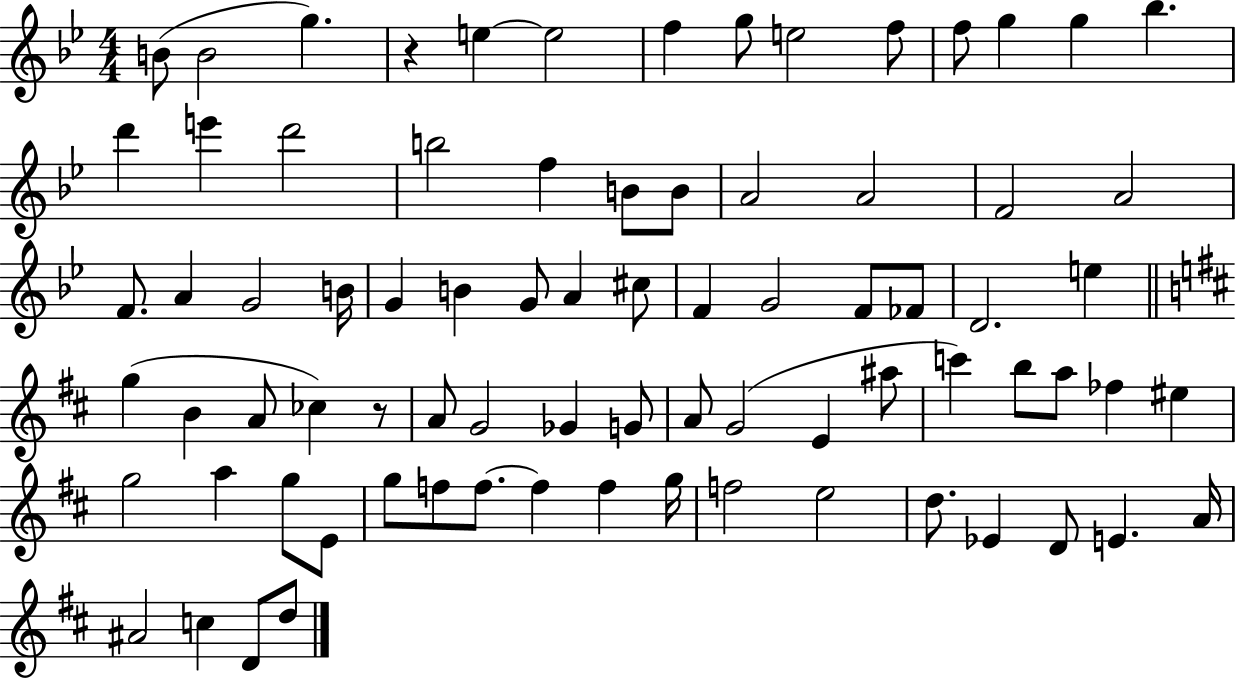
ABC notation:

X:1
T:
M:4/4
L:1/8
K:Bb
(=B =B4 g3) | z2 =e2- =e4 | f2 g =e4 f | f g2 g2 b3 |
d'2 =e'2 d'4 | =b4 f2 =B =B | A4 A4 | F4 A4 |
F3/2 A2 G4 =B/2 | G2 =B2 G A2 ^c | F2 G4 F _F | D6 =e2 ||
K:D
(g2 B2 A _c2) z | A G4 _G2 =G | A (G4 E2 ^a | =c'2) b a _f2 ^e2 |
g4 a2 g E | g =f =f3/2- =f2 =f2 g/2 | =f4 e4 | d3/2 _E2 D =E3 A/2 |
^A4 =c2 D d |]